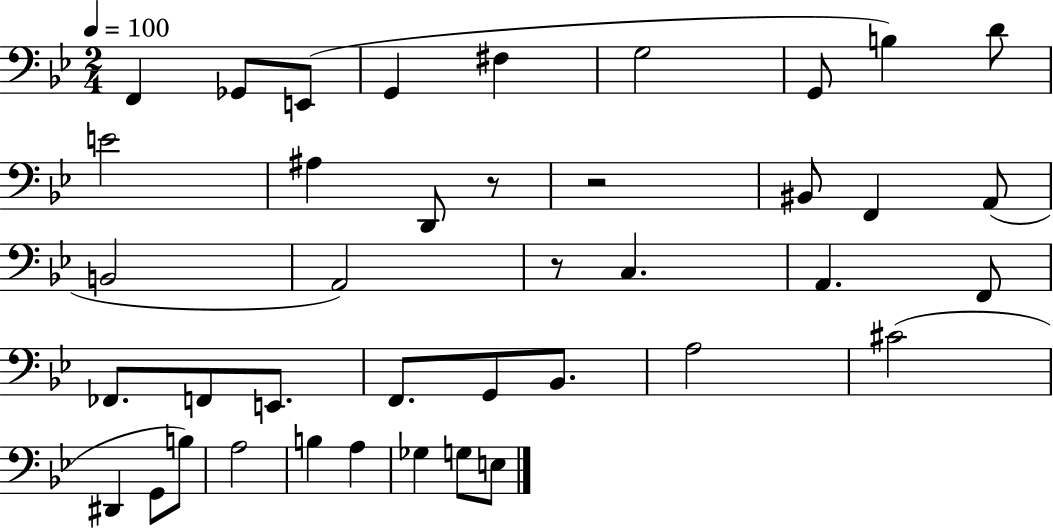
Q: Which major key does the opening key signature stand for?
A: Bb major